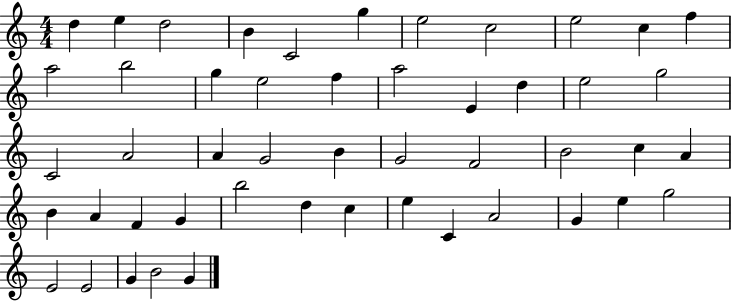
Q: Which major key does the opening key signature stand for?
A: C major